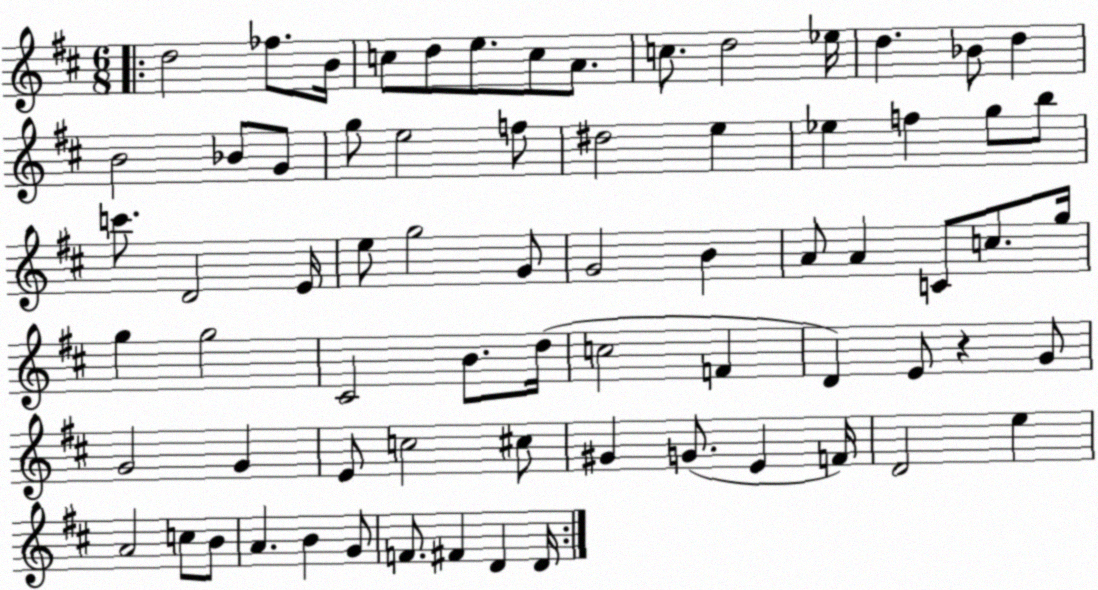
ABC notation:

X:1
T:
M:6/8
L:1/8
K:D
|: d4 _f3/2 B/2 | =c d e3/2 =c A3/2 | =c3/2 d4 _e/2 | d3 _B d2 |
B4 _B G | g e4 =f | ^d4 e2 | _e2 =f2 g b |
=c'3/2 D4 E/2 | e g4 G | G4 B2 | A A2 =C =c3/2 g/2 |
g2 g4 | C4 B3/2 (d/2 | =c4 =F2 | D2) E z2 G |
G4 G2 | E =c4 ^c | ^G2 (=G3/2 E2 =F/2) | D4 e2 |
A4 =c B | A3 B2 G | =F3/2 ^F2 D2 D/2 :|